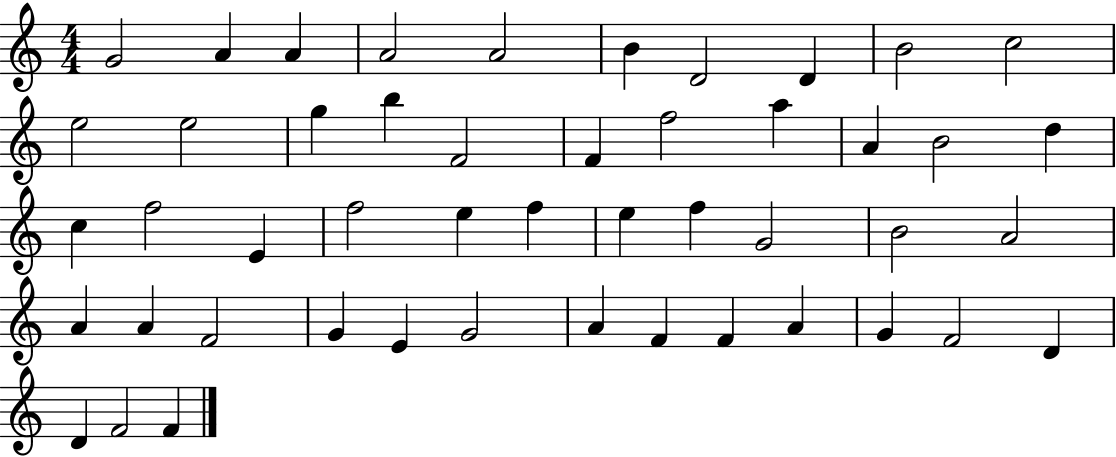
X:1
T:
M:4/4
L:1/8
K:C
G4 A2 A2 | A4 A4 | B2 D4 D2 | B4 c4 |
e4 e4 | g2 b2 F4 | F2 f4 a2 | A2 B4 d2 |
c2 f4 E2 | f4 e2 f2 | e2 f2 G4 | B4 A4 |
A2 A2 F4 | G2 E2 G4 | A2 F2 F2 A2 | G2 F4 D2 |
D2 F4 F2 |]